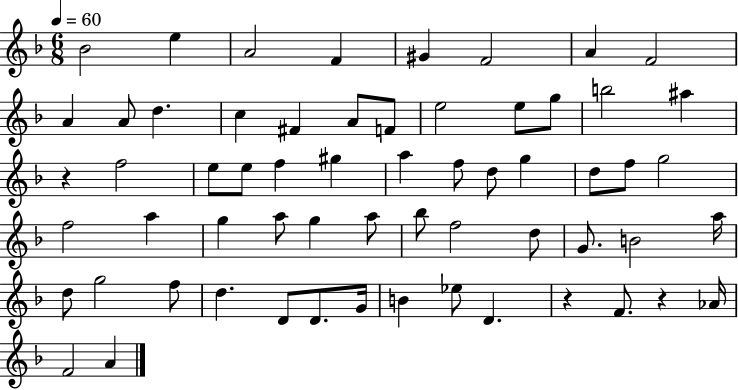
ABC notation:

X:1
T:
M:6/8
L:1/8
Q:1/4=60
K:F
B4 e2 | A4 F2 | ^G2 F4 | A2 F4 |
A2 A d3 | c2 ^F2 A =F | e4 e g | =b4 ^a2 |
z2 f4 | e e f2 ^g2 | a2 f d g2 | d f g4 |
f4 a2 | g2 a g2 a | b f4 d | G3/2 =B4 a/2 |
d g4 f | d3 D D3/2 G/2 | =B2 _e D3 | z2 F3/2 z2 _A/2 |
F4 A2 |]